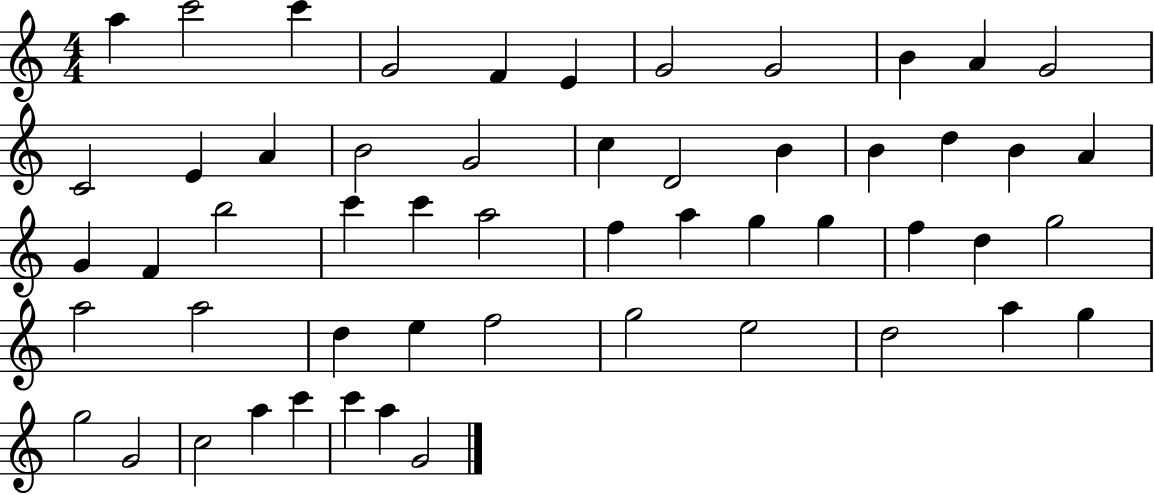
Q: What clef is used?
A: treble